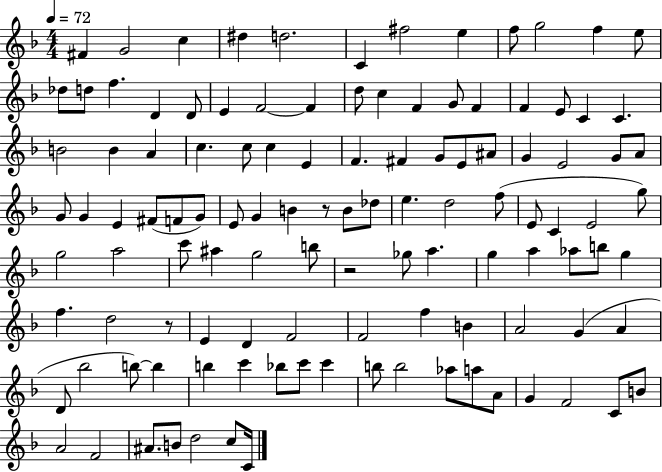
{
  \clef treble
  \numericTimeSignature
  \time 4/4
  \key f \major
  \tempo 4 = 72
  fis'4 g'2 c''4 | dis''4 d''2. | c'4 fis''2 e''4 | f''8 g''2 f''4 e''8 | \break des''8 d''8 f''4. d'4 d'8 | e'4 f'2~ f'4 | d''8 c''4 f'4 g'8 f'4 | f'4 e'8 c'4 c'4. | \break b'2 b'4 a'4 | c''4. c''8 c''4 e'4 | f'4. fis'4 g'8 e'8 ais'8 | g'4 e'2 g'8 a'8 | \break g'8 g'4 e'4 fis'8( f'8 g'8) | e'8 g'4 b'4 r8 b'8 des''8 | e''4. d''2 f''8( | e'8 c'4 e'2 g''8) | \break g''2 a''2 | c'''8 ais''4 g''2 b''8 | r2 ges''8 a''4. | g''4 a''4 aes''8 b''8 g''4 | \break f''4. d''2 r8 | e'4 d'4 f'2 | f'2 f''4 b'4 | a'2 g'4( a'4 | \break d'8 bes''2 b''8~) b''4 | b''4 c'''4 bes''8 c'''8 c'''4 | b''8 b''2 aes''8 a''8 a'8 | g'4 f'2 c'8 b'8 | \break a'2 f'2 | ais'8. b'8 d''2 c''8 c'16 | \bar "|."
}